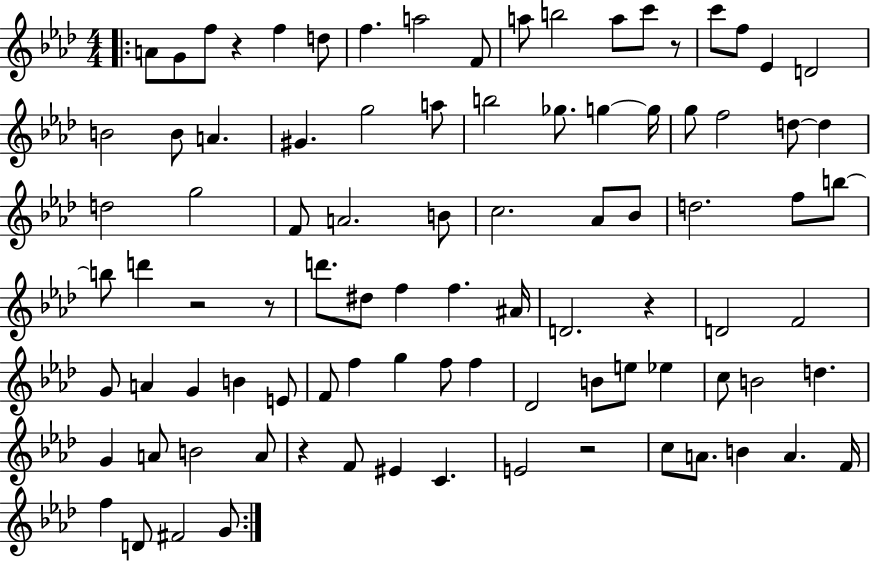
{
  \clef treble
  \numericTimeSignature
  \time 4/4
  \key aes \major
  \repeat volta 2 { \bar ".|:" a'8 g'8 f''8 r4 f''4 d''8 | f''4. a''2 f'8 | a''8 b''2 a''8 c'''8 r8 | c'''8 f''8 ees'4 d'2 | \break b'2 b'8 a'4. | gis'4. g''2 a''8 | b''2 ges''8. g''4~ g''16 | g''8 f''2 d''8~ d''4 | \break d''2 g''2 | f'8 a'2. b'8 | c''2. aes'8 bes'8 | d''2. f''8 b''8~ | \break b''8 d'''4 r2 r8 | d'''8. dis''8 f''4 f''4. ais'16 | d'2. r4 | d'2 f'2 | \break g'8 a'4 g'4 b'4 e'8 | f'8 f''4 g''4 f''8 f''4 | des'2 b'8 e''8 ees''4 | c''8 b'2 d''4. | \break g'4 a'8 b'2 a'8 | r4 f'8 eis'4 c'4. | e'2 r2 | c''8 a'8. b'4 a'4. f'16 | \break f''4 d'8 fis'2 g'8 | }
}